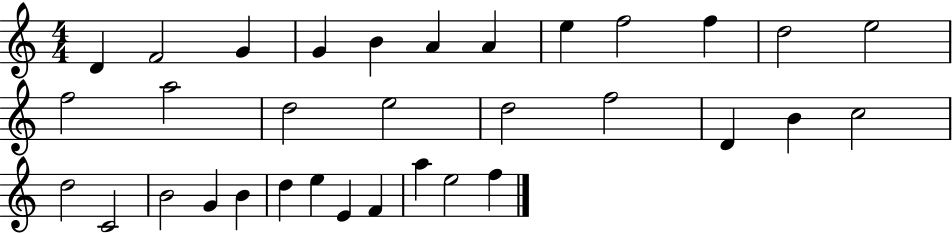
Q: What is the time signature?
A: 4/4